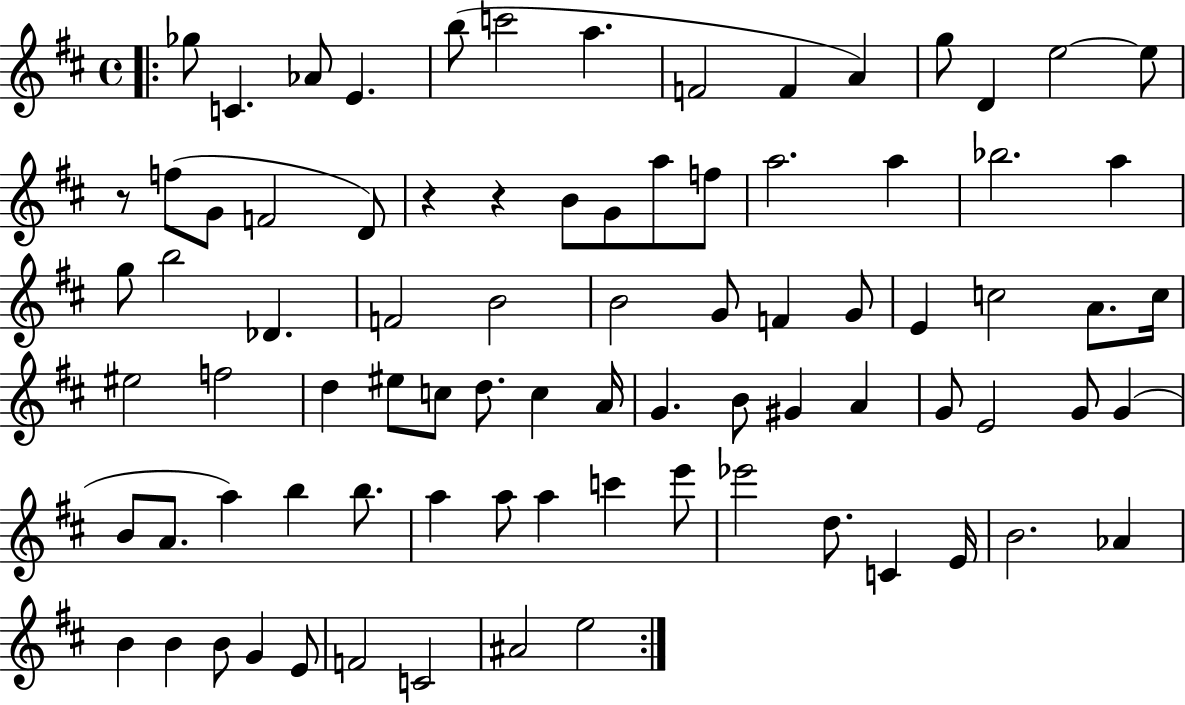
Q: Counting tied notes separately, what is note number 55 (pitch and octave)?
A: G4